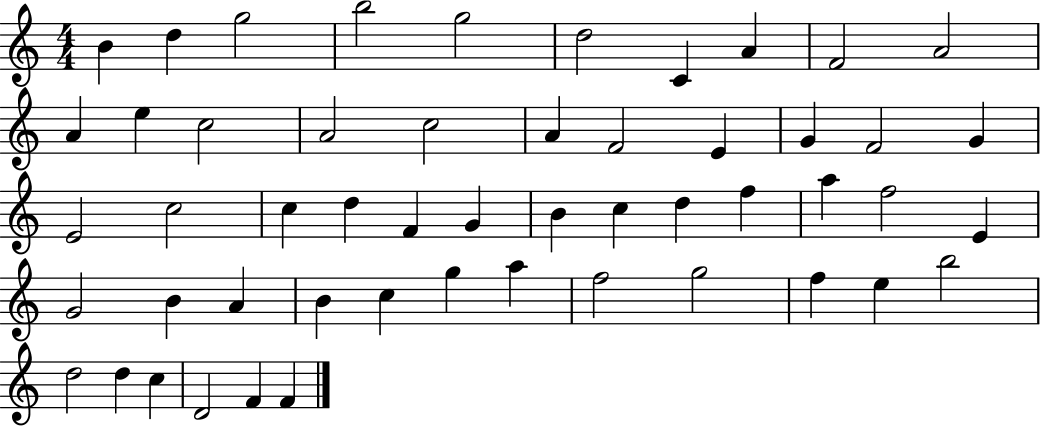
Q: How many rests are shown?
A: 0